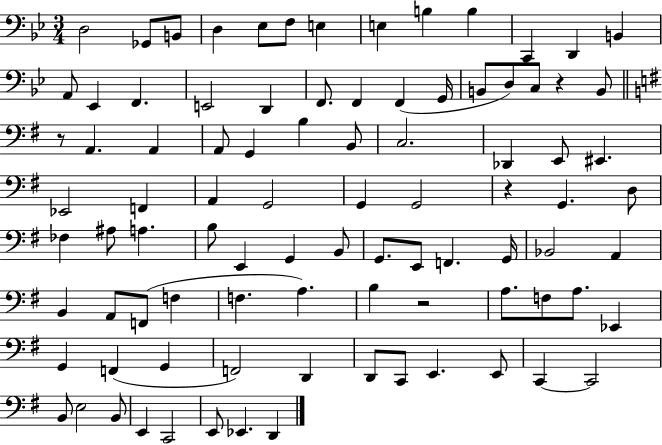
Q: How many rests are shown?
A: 4